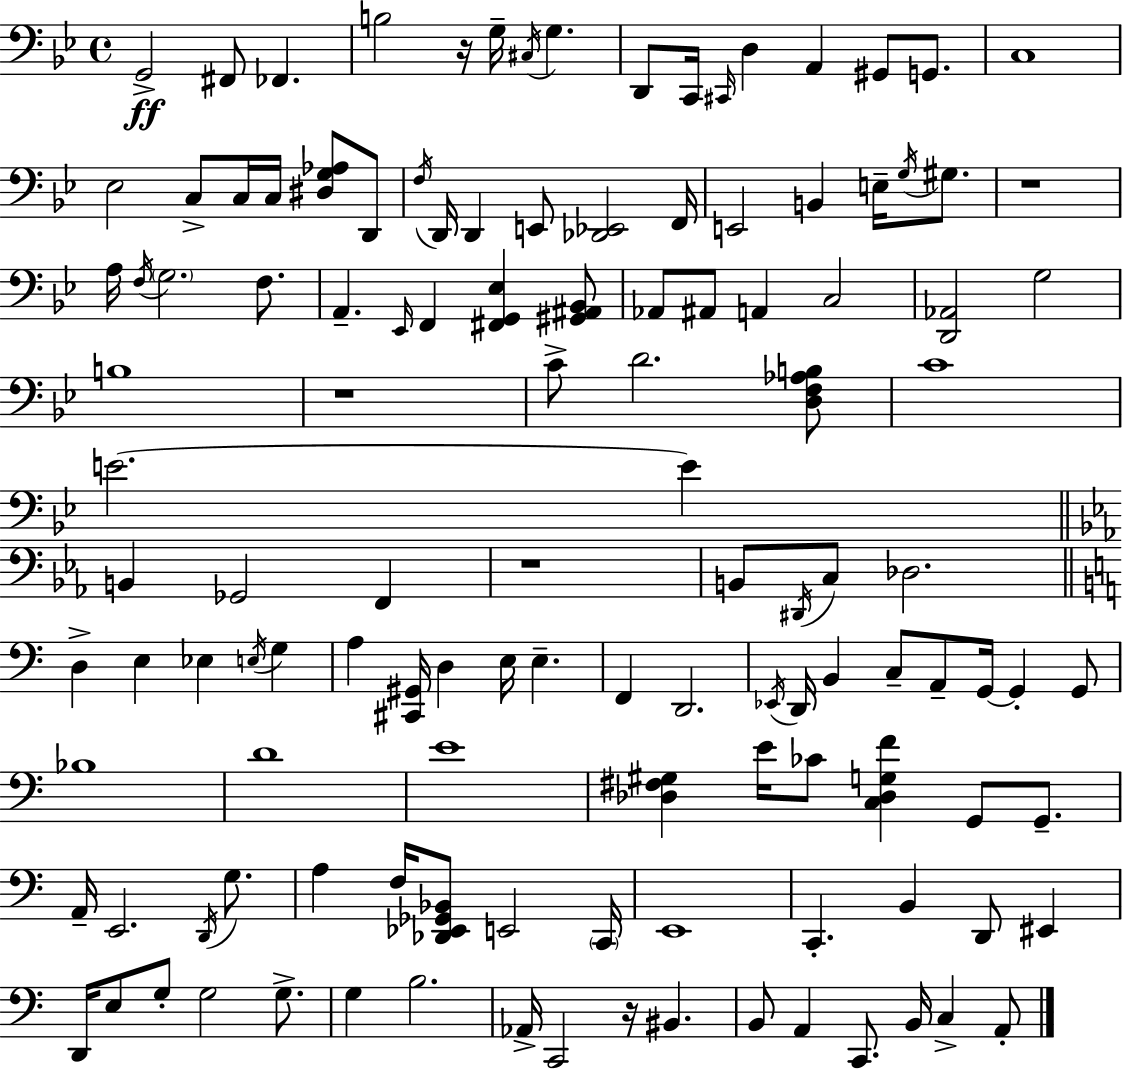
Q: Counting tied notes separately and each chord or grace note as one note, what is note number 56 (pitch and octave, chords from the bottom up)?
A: Gb2